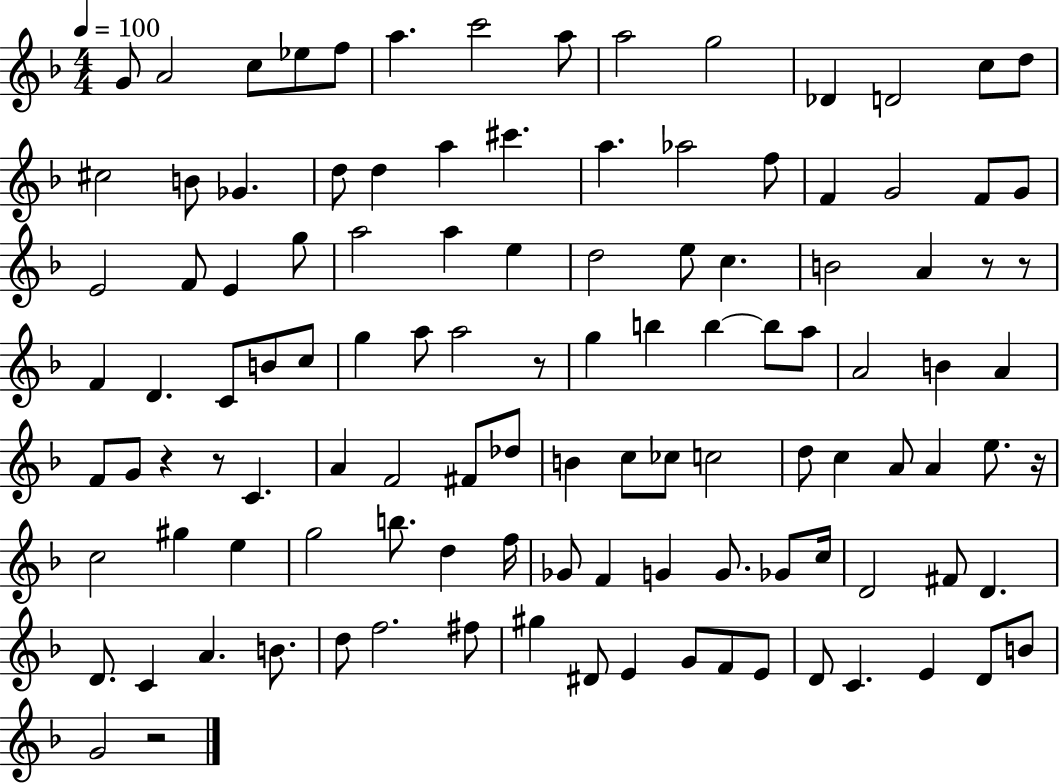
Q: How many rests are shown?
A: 7